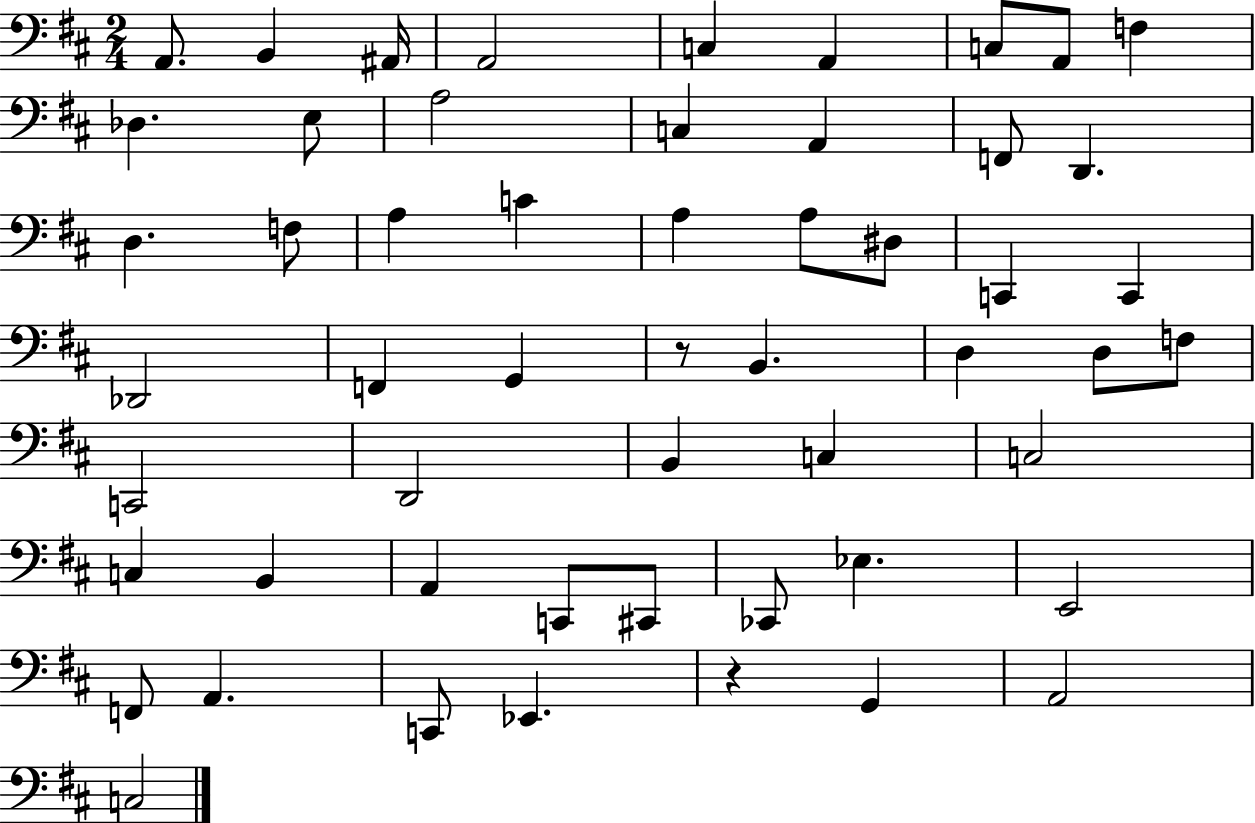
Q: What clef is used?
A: bass